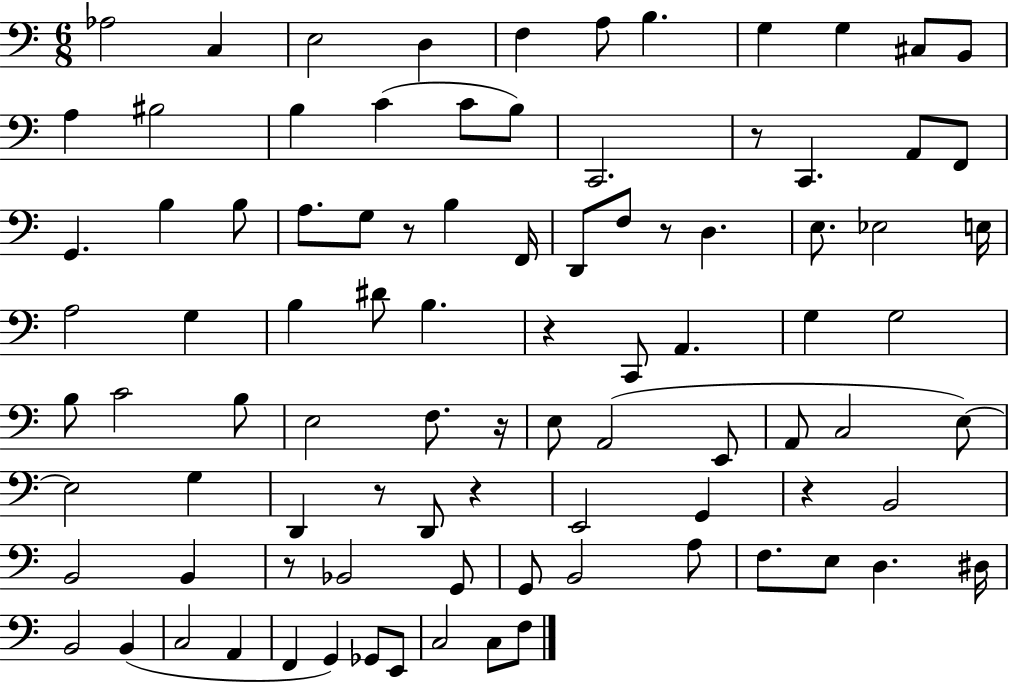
X:1
T:
M:6/8
L:1/8
K:C clef=bass
_A,4 C,2 | E,4 D,2 | F,2 A, B,3 | G,2 G,2 ^C, B,, |
A,2 ^B,4 | B,2 (C2 C B,) | C,,6 | z C,,3 A,, F,, |
G,,3 B,2 B, | A,3/2 G, z B,2 F,,/2 | D,, F, z D,3 | E,3/2 _E,4 =E,/2 |
A,4 G,2 | B,2 ^D B,3 | z2 C,, A,,3 | G,2 G,4 |
B, C4 B, | E,4 F,3/2 z/2 | E, (A,,4 E,, | A,, C,4 E,-) |
E,4 G,2 | D,,2 z D,, z2 | E,,4 G,,2 | z2 B,,4 |
B,,4 B,,2 | z _B,,4 G,, | G,, B,,4 A, | F,3/2 E, D,3 ^D,/2 |
B,,4 (B,,2 | C,4 A,,2 | F,,2 G,,2) _G,, E,, | C,4 C, F, |]